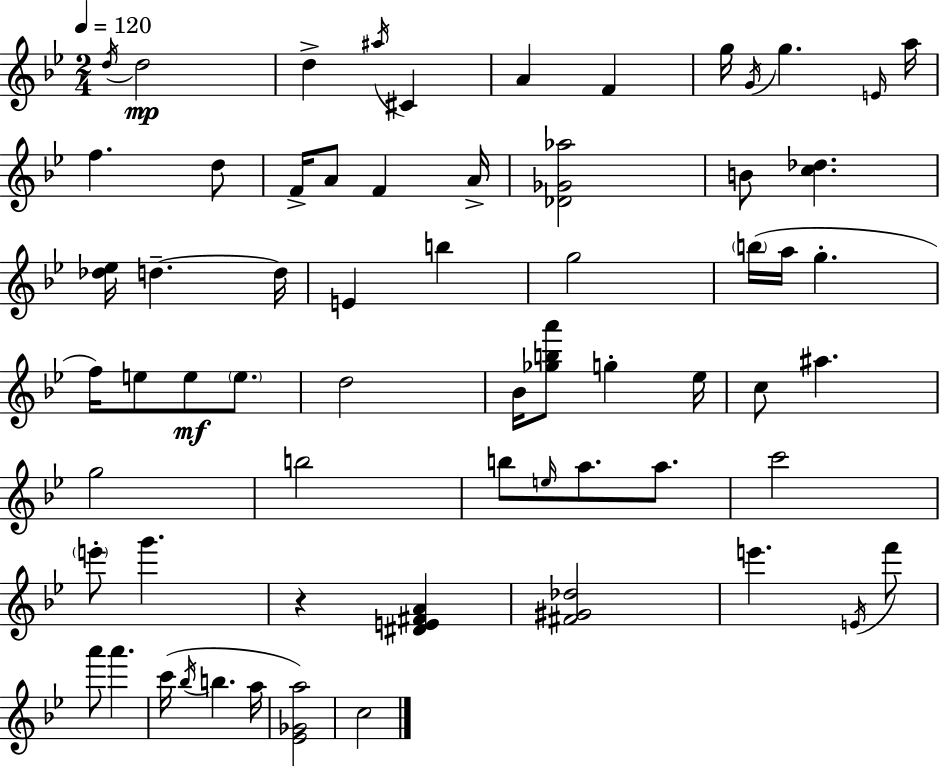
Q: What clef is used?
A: treble